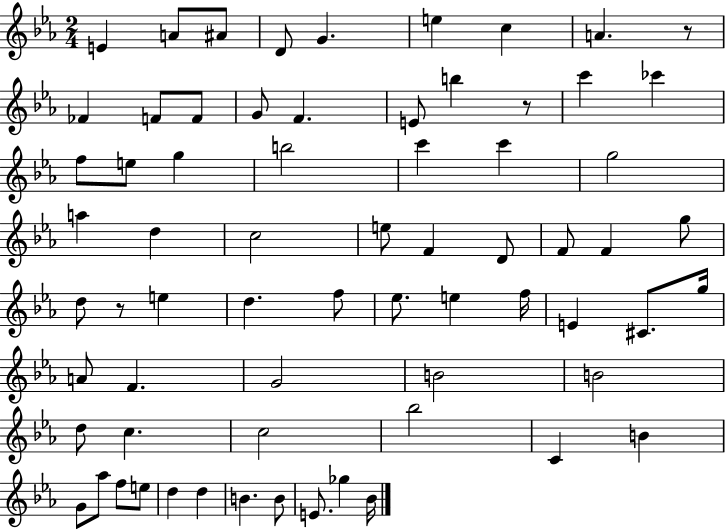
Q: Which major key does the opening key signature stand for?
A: Eb major